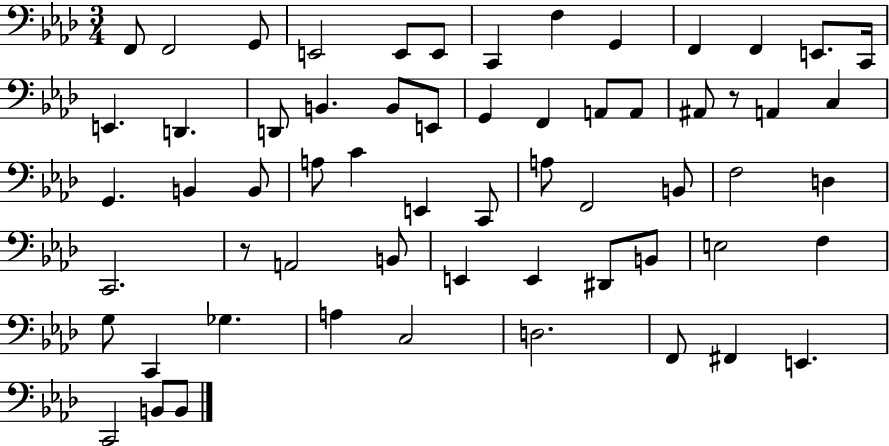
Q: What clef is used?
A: bass